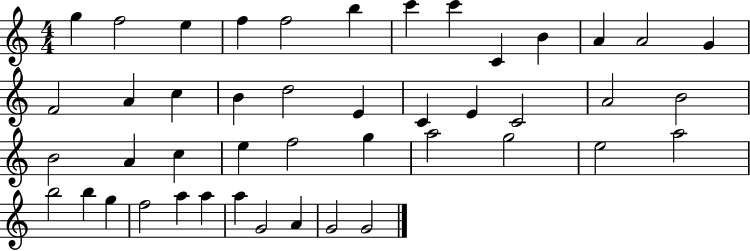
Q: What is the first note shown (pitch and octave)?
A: G5